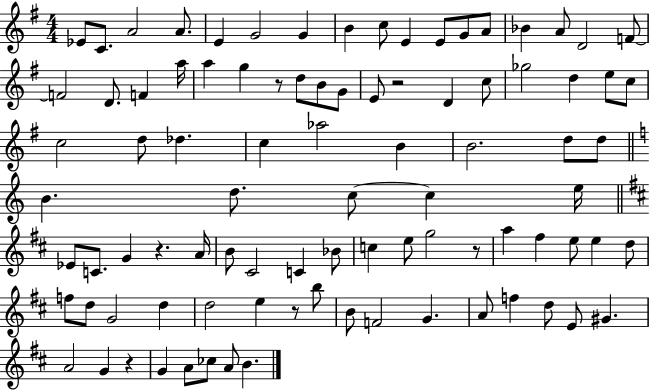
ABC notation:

X:1
T:
M:4/4
L:1/8
K:G
_E C3/2 A4 A3/2 | E2 G4 G2 | B2 c E2 E G A | _B2 A D4 =F- |
=F4 D3/2 =F2 a/2 | a2 g2 z d B G | E z4 D2 c | _g4 d2 e c |
c4 d _d3 | c2 _a4 B2 | B6 d d ||
K:Am
B3 d3/2 c- c2 e/2 ||
K:Bm
_E =C3/2 G2 z3 A/2 | B C4 =C2 _B | =c2 e g4 z | a2 f2 e e2 d |
=f d G4 d2 | d4 e2 z b | B =F4 G3 | A =f2 d E ^G3 |
A4 G2 z2 | G2 A _c A B3 |]